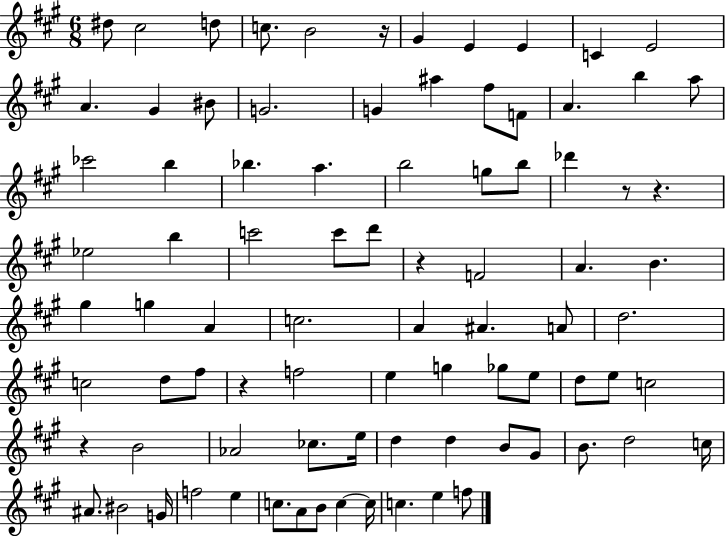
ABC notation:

X:1
T:
M:6/8
L:1/8
K:A
^d c4 =d | =c3/2 B4 z/2 | G2 E2 E2 | =C2 E4 |
A3 G2 ^B | =G6 | =G2 ^a2 f =F | A3 b2 a |
_c'4 b2 | _b3 a3 | b4 =g b | _d'2 z z3 |
_e4 b2 | =c'4 =c' d' | z2 =F4 | A3 B3 |
g2 =g2 A2 | =c6 | A2 ^A3 =A | d6 |
=c4 d f | z2 =f4 | e2 =g2 _g e | d e =c4 |
z2 B4 | _A4 _c3/2 e/2 | d2 d2 B G | B3/2 d4 =c/2 |
^A3/2 ^B4 =G/2 | =f4 e2 | =c3/2 A B =c2- =c/2 | =c3 e2 =f |]